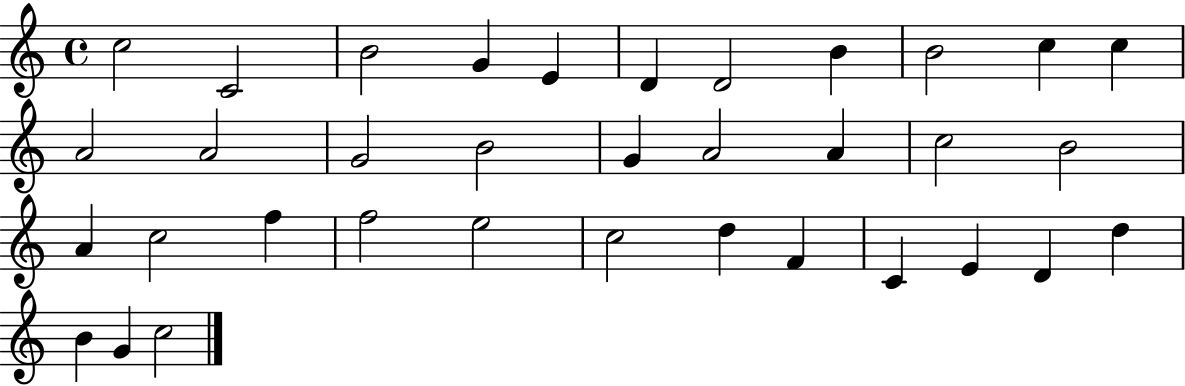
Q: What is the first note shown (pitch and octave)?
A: C5